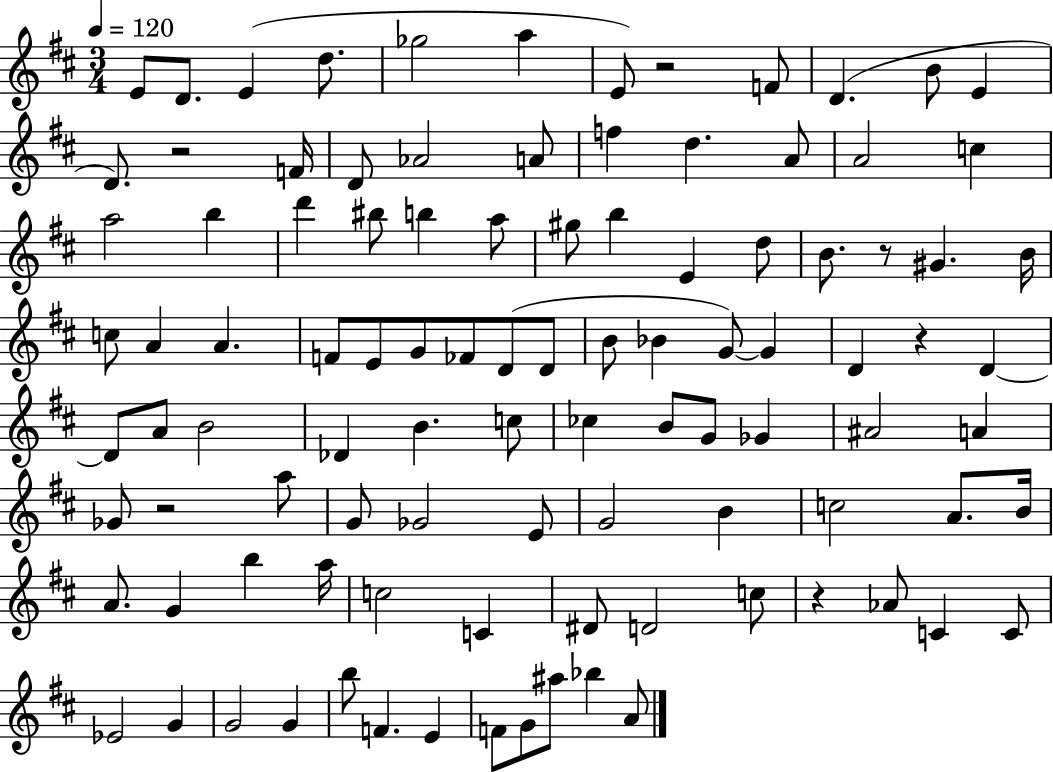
E4/e D4/e. E4/q D5/e. Gb5/h A5/q E4/e R/h F4/e D4/q. B4/e E4/q D4/e. R/h F4/s D4/e Ab4/h A4/e F5/q D5/q. A4/e A4/h C5/q A5/h B5/q D6/q B#5/e B5/q A5/e G#5/e B5/q E4/q D5/e B4/e. R/e G#4/q. B4/s C5/e A4/q A4/q. F4/e E4/e G4/e Fb4/e D4/e D4/e B4/e Bb4/q G4/e G4/q D4/q R/q D4/q D4/e A4/e B4/h Db4/q B4/q. C5/e Cb5/q B4/e G4/e Gb4/q A#4/h A4/q Gb4/e R/h A5/e G4/e Gb4/h E4/e G4/h B4/q C5/h A4/e. B4/s A4/e. G4/q B5/q A5/s C5/h C4/q D#4/e D4/h C5/e R/q Ab4/e C4/q C4/e Eb4/h G4/q G4/h G4/q B5/e F4/q. E4/q F4/e G4/e A#5/e Bb5/q A4/e